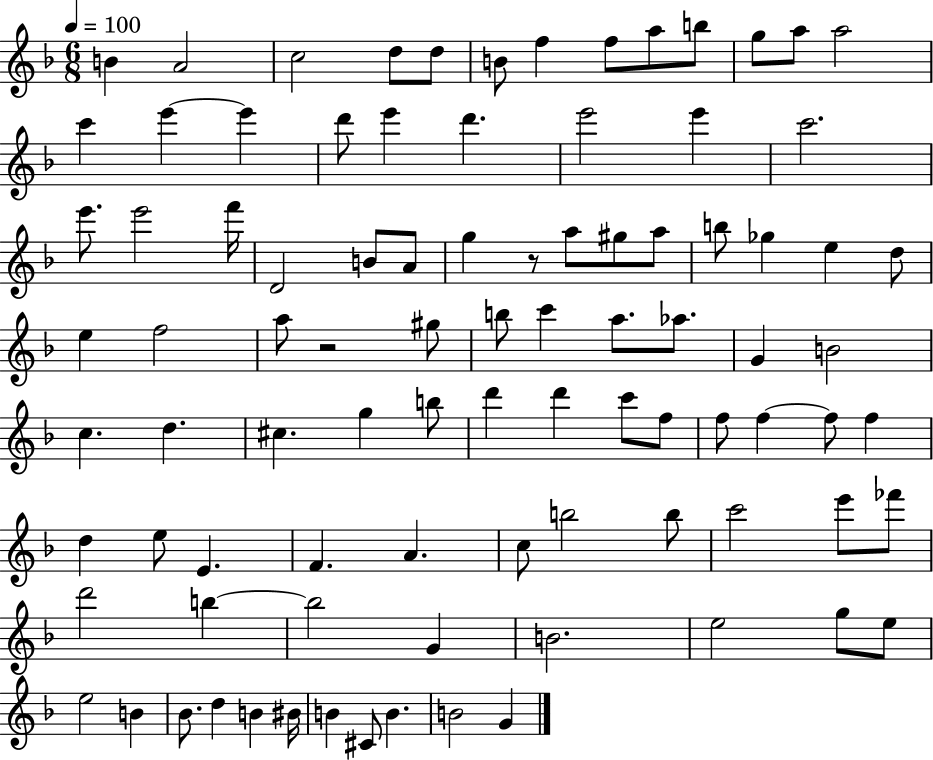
{
  \clef treble
  \numericTimeSignature
  \time 6/8
  \key f \major
  \tempo 4 = 100
  b'4 a'2 | c''2 d''8 d''8 | b'8 f''4 f''8 a''8 b''8 | g''8 a''8 a''2 | \break c'''4 e'''4~ e'''4 | d'''8 e'''4 d'''4. | e'''2 e'''4 | c'''2. | \break e'''8. e'''2 f'''16 | d'2 b'8 a'8 | g''4 r8 a''8 gis''8 a''8 | b''8 ges''4 e''4 d''8 | \break e''4 f''2 | a''8 r2 gis''8 | b''8 c'''4 a''8. aes''8. | g'4 b'2 | \break c''4. d''4. | cis''4. g''4 b''8 | d'''4 d'''4 c'''8 f''8 | f''8 f''4~ f''8 f''4 | \break d''4 e''8 e'4. | f'4. a'4. | c''8 b''2 b''8 | c'''2 e'''8 fes'''8 | \break d'''2 b''4~ | b''2 g'4 | b'2. | e''2 g''8 e''8 | \break e''2 b'4 | bes'8. d''4 b'4 bis'16 | b'4 cis'8 b'4. | b'2 g'4 | \break \bar "|."
}